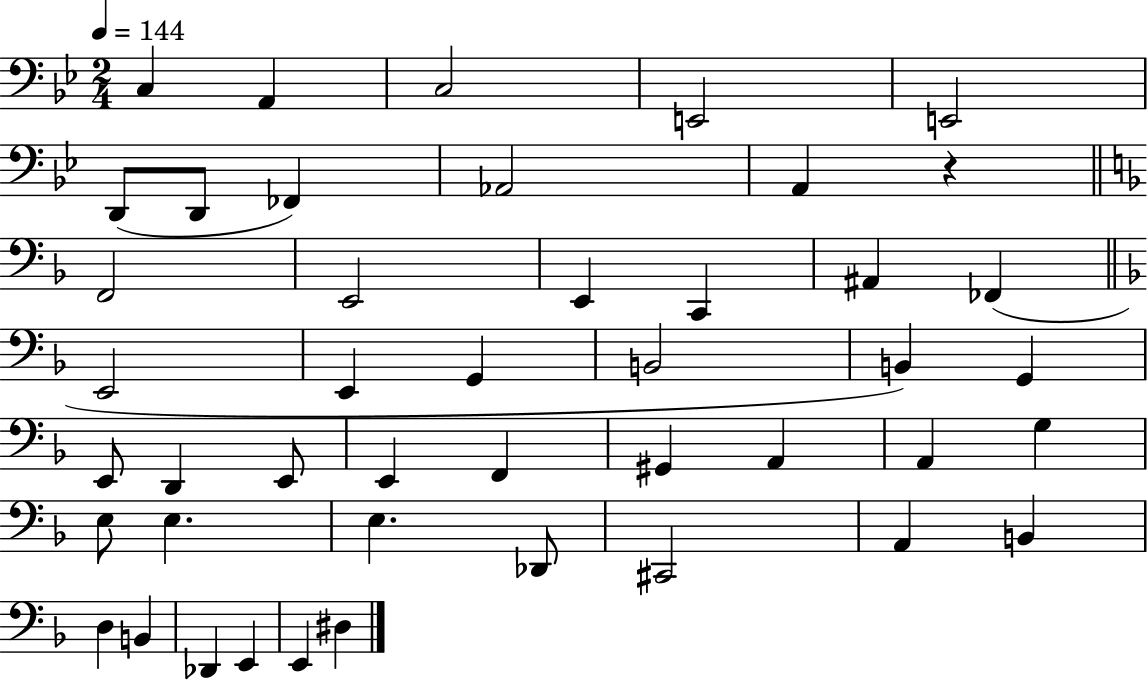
X:1
T:
M:2/4
L:1/8
Q:1/4=144
K:Bb clef=bass
C,2 A,,2 | C,4 | =E,,4 | =E,,4 |
(D,, D,, _F,,2) | _A,,4 | A,,2 z2 ||
K:F clef=bass
F,,4 | E,,4 | E,,2 C,,2 | ^A,,2 (_F,,2 ||
K:F clef=bass
E,,4 | E,,2 G,,2 | =B,,4 | =B,,2) G,,2 |
E,, D,,2 E,, | E,,2 F,,2 | ^G,,2 A,,2 | A,,2 G,2 |
E, E,3 | E,3 _D,, | ^C,,4 | A,,2 =B,,2 |
D,2 =B,,2 | _D,,2 E,,2 | E,,2 ^D,2 |]